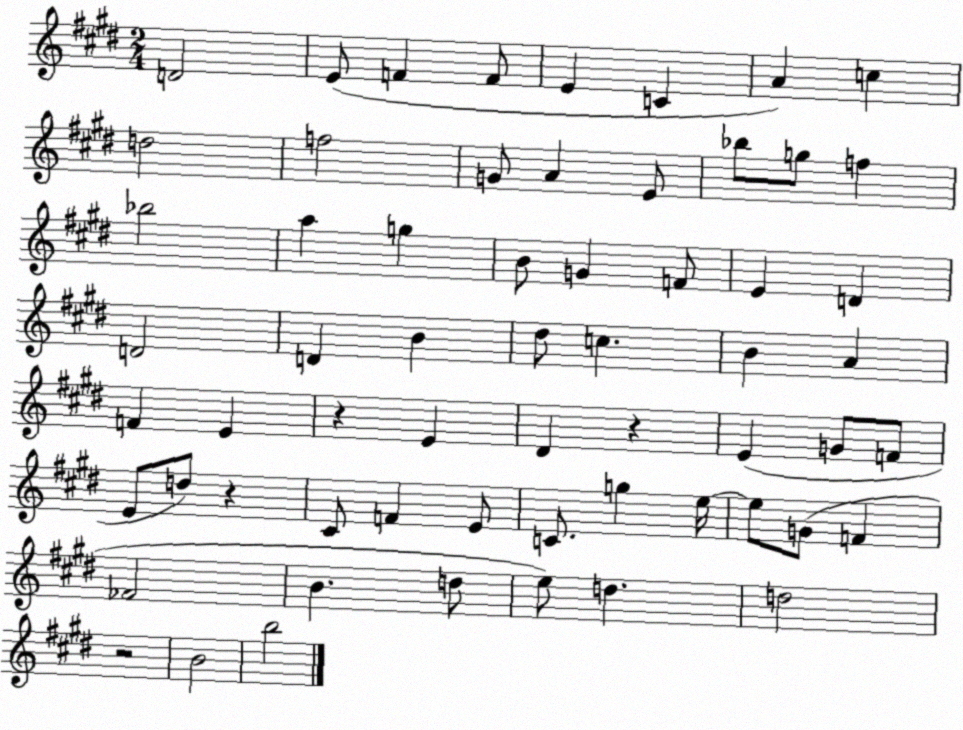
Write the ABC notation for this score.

X:1
T:
M:2/4
L:1/8
K:E
=D4 | (E =F2 =F | E2 =C2 | A2) =c2 |
=d4 | =f4 | =G A2 E | _b =g =f2 |
_b4 | a2 =g2 | B =G2 =F | E2 =D2 |
=D4 | =D2 B2 | d =c3 | B2 A2 |
=F2 E2 | z2 E2 | D2 z2 | (E2 =G =F |
E =d) z2 | C =F2 E | =C3/2 =g2 e/2- | e (=G =F2 |
_F4 | B3 =d | e) =d3 | =d4 |
z4 | B4 | b4 |]